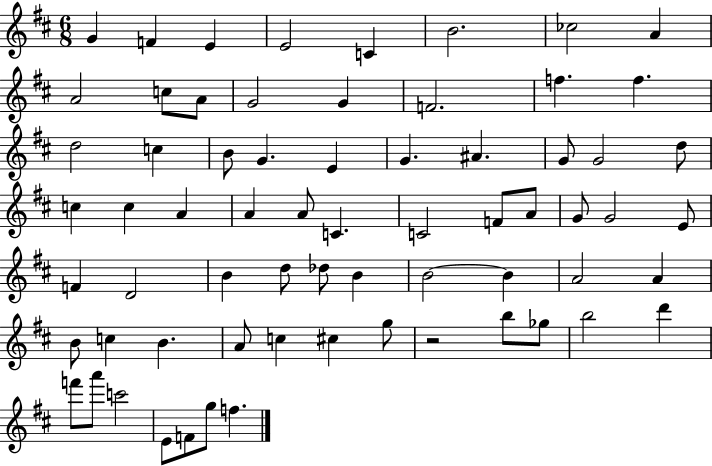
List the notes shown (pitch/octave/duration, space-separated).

G4/q F4/q E4/q E4/h C4/q B4/h. Cb5/h A4/q A4/h C5/e A4/e G4/h G4/q F4/h. F5/q. F5/q. D5/h C5/q B4/e G4/q. E4/q G4/q. A#4/q. G4/e G4/h D5/e C5/q C5/q A4/q A4/q A4/e C4/q. C4/h F4/e A4/e G4/e G4/h E4/e F4/q D4/h B4/q D5/e Db5/e B4/q B4/h B4/q A4/h A4/q B4/e C5/q B4/q. A4/e C5/q C#5/q G5/e R/h B5/e Gb5/e B5/h D6/q F6/e A6/e C6/h E4/e F4/e G5/e F5/q.